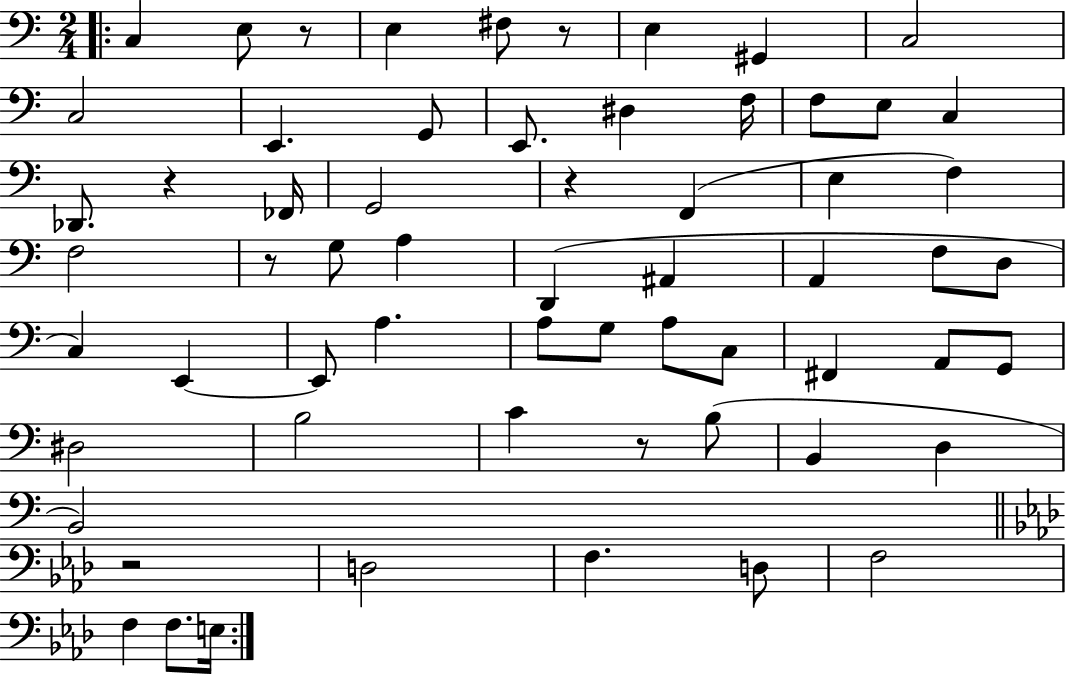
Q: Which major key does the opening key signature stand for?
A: C major